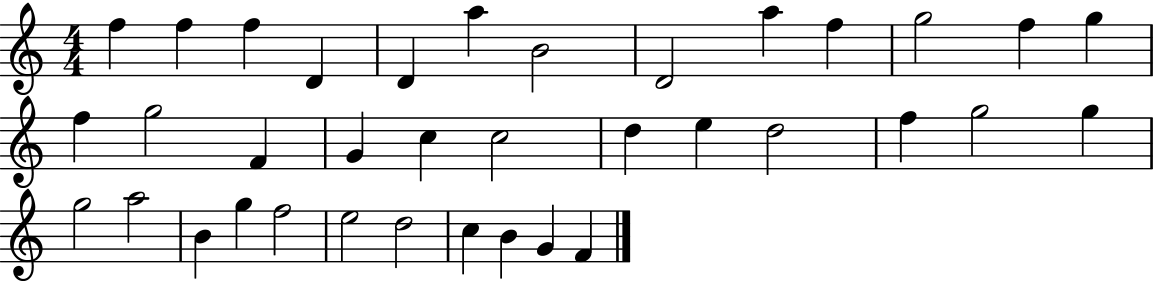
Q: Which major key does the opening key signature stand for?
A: C major